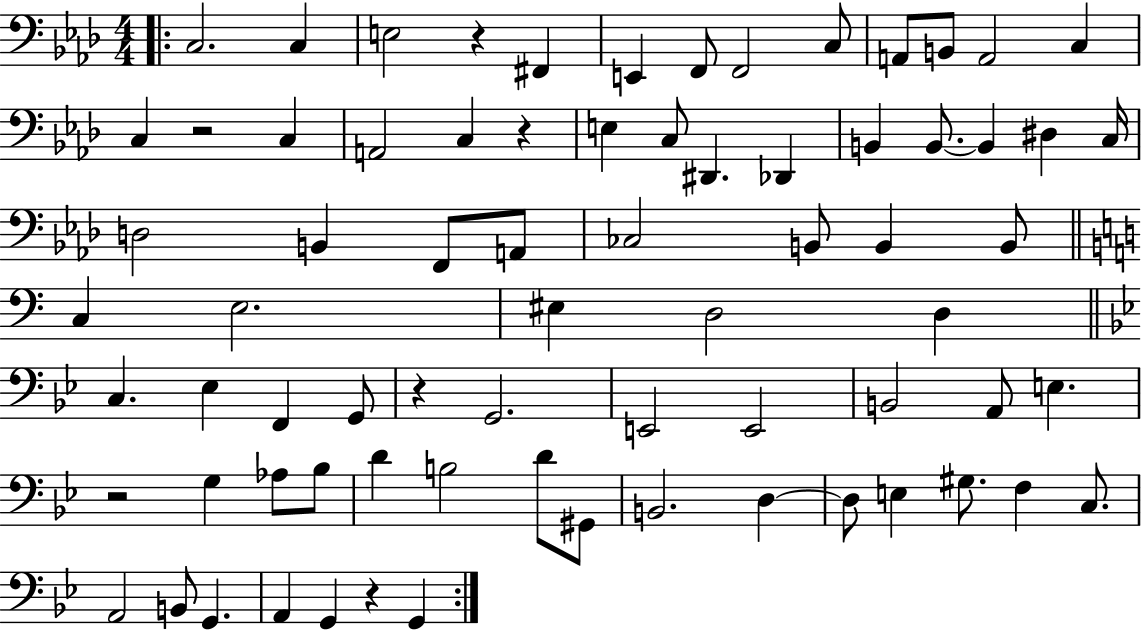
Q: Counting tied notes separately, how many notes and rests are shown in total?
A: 74